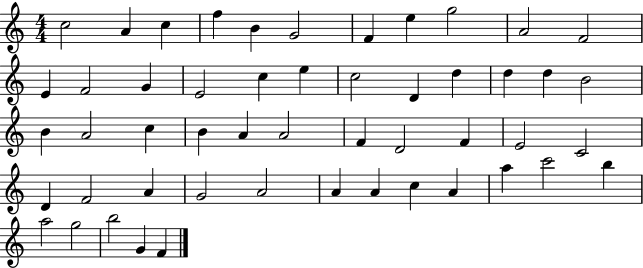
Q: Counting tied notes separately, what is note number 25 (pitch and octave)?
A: A4